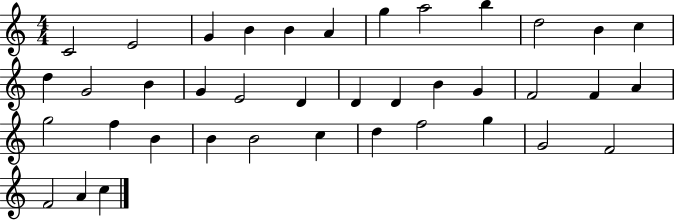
X:1
T:
M:4/4
L:1/8
K:C
C4 E4 | G2 B2 B2 A2 | g2 a4 b2 | d4 B2 c2 |
d2 G4 B2 | G2 E4 D2 | D2 D2 B2 G2 | F4 F2 A2 |
g4 f2 B2 | B2 B4 c2 | d2 f4 g2 | G4 F4 |
F4 A2 c2 |]